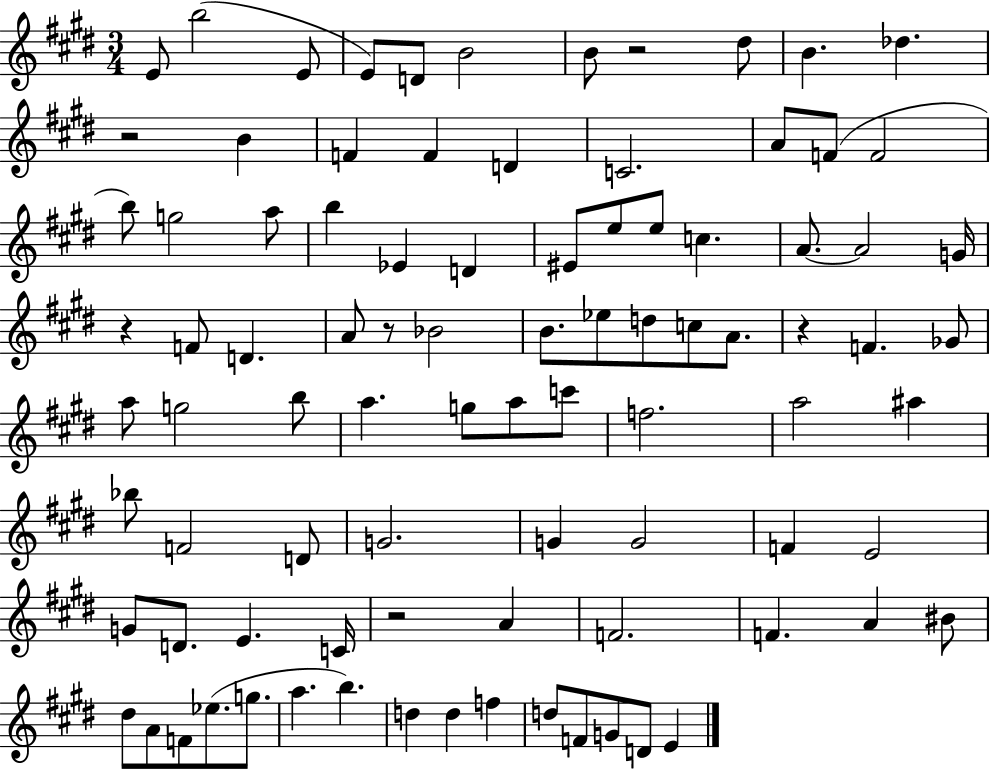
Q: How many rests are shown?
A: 6